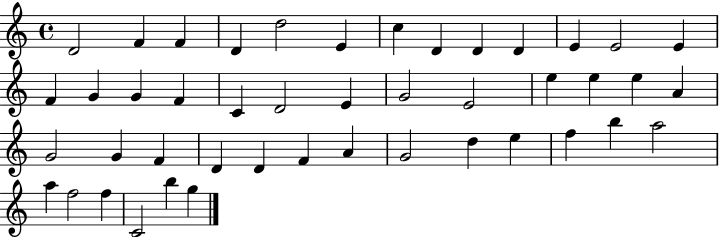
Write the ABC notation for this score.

X:1
T:
M:C
L:1/8
K:C
D4 F2 F2 | D2 d4 E2 | c2 D2 D2 D2 | E2 E4 E2 |
F2 G2 G2 F2 | C2 D4 E2 | G4 E4 | e2 e2 e2 A2 |
G4 G2 F2 | D2 D2 F2 A2 | G4 d2 e2 | f2 b2 a4 |
a2 f4 f2 | C4 b2 g2 |]